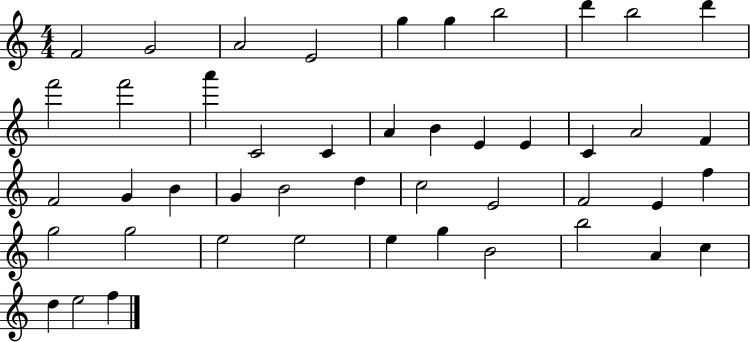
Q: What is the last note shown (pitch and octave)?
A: F5